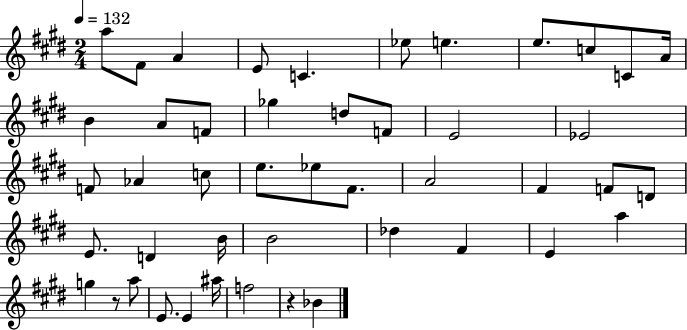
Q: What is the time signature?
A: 2/4